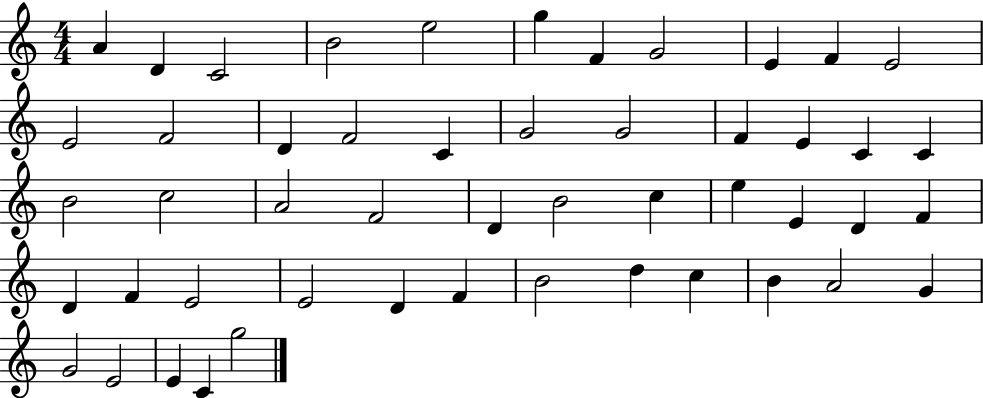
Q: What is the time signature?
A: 4/4